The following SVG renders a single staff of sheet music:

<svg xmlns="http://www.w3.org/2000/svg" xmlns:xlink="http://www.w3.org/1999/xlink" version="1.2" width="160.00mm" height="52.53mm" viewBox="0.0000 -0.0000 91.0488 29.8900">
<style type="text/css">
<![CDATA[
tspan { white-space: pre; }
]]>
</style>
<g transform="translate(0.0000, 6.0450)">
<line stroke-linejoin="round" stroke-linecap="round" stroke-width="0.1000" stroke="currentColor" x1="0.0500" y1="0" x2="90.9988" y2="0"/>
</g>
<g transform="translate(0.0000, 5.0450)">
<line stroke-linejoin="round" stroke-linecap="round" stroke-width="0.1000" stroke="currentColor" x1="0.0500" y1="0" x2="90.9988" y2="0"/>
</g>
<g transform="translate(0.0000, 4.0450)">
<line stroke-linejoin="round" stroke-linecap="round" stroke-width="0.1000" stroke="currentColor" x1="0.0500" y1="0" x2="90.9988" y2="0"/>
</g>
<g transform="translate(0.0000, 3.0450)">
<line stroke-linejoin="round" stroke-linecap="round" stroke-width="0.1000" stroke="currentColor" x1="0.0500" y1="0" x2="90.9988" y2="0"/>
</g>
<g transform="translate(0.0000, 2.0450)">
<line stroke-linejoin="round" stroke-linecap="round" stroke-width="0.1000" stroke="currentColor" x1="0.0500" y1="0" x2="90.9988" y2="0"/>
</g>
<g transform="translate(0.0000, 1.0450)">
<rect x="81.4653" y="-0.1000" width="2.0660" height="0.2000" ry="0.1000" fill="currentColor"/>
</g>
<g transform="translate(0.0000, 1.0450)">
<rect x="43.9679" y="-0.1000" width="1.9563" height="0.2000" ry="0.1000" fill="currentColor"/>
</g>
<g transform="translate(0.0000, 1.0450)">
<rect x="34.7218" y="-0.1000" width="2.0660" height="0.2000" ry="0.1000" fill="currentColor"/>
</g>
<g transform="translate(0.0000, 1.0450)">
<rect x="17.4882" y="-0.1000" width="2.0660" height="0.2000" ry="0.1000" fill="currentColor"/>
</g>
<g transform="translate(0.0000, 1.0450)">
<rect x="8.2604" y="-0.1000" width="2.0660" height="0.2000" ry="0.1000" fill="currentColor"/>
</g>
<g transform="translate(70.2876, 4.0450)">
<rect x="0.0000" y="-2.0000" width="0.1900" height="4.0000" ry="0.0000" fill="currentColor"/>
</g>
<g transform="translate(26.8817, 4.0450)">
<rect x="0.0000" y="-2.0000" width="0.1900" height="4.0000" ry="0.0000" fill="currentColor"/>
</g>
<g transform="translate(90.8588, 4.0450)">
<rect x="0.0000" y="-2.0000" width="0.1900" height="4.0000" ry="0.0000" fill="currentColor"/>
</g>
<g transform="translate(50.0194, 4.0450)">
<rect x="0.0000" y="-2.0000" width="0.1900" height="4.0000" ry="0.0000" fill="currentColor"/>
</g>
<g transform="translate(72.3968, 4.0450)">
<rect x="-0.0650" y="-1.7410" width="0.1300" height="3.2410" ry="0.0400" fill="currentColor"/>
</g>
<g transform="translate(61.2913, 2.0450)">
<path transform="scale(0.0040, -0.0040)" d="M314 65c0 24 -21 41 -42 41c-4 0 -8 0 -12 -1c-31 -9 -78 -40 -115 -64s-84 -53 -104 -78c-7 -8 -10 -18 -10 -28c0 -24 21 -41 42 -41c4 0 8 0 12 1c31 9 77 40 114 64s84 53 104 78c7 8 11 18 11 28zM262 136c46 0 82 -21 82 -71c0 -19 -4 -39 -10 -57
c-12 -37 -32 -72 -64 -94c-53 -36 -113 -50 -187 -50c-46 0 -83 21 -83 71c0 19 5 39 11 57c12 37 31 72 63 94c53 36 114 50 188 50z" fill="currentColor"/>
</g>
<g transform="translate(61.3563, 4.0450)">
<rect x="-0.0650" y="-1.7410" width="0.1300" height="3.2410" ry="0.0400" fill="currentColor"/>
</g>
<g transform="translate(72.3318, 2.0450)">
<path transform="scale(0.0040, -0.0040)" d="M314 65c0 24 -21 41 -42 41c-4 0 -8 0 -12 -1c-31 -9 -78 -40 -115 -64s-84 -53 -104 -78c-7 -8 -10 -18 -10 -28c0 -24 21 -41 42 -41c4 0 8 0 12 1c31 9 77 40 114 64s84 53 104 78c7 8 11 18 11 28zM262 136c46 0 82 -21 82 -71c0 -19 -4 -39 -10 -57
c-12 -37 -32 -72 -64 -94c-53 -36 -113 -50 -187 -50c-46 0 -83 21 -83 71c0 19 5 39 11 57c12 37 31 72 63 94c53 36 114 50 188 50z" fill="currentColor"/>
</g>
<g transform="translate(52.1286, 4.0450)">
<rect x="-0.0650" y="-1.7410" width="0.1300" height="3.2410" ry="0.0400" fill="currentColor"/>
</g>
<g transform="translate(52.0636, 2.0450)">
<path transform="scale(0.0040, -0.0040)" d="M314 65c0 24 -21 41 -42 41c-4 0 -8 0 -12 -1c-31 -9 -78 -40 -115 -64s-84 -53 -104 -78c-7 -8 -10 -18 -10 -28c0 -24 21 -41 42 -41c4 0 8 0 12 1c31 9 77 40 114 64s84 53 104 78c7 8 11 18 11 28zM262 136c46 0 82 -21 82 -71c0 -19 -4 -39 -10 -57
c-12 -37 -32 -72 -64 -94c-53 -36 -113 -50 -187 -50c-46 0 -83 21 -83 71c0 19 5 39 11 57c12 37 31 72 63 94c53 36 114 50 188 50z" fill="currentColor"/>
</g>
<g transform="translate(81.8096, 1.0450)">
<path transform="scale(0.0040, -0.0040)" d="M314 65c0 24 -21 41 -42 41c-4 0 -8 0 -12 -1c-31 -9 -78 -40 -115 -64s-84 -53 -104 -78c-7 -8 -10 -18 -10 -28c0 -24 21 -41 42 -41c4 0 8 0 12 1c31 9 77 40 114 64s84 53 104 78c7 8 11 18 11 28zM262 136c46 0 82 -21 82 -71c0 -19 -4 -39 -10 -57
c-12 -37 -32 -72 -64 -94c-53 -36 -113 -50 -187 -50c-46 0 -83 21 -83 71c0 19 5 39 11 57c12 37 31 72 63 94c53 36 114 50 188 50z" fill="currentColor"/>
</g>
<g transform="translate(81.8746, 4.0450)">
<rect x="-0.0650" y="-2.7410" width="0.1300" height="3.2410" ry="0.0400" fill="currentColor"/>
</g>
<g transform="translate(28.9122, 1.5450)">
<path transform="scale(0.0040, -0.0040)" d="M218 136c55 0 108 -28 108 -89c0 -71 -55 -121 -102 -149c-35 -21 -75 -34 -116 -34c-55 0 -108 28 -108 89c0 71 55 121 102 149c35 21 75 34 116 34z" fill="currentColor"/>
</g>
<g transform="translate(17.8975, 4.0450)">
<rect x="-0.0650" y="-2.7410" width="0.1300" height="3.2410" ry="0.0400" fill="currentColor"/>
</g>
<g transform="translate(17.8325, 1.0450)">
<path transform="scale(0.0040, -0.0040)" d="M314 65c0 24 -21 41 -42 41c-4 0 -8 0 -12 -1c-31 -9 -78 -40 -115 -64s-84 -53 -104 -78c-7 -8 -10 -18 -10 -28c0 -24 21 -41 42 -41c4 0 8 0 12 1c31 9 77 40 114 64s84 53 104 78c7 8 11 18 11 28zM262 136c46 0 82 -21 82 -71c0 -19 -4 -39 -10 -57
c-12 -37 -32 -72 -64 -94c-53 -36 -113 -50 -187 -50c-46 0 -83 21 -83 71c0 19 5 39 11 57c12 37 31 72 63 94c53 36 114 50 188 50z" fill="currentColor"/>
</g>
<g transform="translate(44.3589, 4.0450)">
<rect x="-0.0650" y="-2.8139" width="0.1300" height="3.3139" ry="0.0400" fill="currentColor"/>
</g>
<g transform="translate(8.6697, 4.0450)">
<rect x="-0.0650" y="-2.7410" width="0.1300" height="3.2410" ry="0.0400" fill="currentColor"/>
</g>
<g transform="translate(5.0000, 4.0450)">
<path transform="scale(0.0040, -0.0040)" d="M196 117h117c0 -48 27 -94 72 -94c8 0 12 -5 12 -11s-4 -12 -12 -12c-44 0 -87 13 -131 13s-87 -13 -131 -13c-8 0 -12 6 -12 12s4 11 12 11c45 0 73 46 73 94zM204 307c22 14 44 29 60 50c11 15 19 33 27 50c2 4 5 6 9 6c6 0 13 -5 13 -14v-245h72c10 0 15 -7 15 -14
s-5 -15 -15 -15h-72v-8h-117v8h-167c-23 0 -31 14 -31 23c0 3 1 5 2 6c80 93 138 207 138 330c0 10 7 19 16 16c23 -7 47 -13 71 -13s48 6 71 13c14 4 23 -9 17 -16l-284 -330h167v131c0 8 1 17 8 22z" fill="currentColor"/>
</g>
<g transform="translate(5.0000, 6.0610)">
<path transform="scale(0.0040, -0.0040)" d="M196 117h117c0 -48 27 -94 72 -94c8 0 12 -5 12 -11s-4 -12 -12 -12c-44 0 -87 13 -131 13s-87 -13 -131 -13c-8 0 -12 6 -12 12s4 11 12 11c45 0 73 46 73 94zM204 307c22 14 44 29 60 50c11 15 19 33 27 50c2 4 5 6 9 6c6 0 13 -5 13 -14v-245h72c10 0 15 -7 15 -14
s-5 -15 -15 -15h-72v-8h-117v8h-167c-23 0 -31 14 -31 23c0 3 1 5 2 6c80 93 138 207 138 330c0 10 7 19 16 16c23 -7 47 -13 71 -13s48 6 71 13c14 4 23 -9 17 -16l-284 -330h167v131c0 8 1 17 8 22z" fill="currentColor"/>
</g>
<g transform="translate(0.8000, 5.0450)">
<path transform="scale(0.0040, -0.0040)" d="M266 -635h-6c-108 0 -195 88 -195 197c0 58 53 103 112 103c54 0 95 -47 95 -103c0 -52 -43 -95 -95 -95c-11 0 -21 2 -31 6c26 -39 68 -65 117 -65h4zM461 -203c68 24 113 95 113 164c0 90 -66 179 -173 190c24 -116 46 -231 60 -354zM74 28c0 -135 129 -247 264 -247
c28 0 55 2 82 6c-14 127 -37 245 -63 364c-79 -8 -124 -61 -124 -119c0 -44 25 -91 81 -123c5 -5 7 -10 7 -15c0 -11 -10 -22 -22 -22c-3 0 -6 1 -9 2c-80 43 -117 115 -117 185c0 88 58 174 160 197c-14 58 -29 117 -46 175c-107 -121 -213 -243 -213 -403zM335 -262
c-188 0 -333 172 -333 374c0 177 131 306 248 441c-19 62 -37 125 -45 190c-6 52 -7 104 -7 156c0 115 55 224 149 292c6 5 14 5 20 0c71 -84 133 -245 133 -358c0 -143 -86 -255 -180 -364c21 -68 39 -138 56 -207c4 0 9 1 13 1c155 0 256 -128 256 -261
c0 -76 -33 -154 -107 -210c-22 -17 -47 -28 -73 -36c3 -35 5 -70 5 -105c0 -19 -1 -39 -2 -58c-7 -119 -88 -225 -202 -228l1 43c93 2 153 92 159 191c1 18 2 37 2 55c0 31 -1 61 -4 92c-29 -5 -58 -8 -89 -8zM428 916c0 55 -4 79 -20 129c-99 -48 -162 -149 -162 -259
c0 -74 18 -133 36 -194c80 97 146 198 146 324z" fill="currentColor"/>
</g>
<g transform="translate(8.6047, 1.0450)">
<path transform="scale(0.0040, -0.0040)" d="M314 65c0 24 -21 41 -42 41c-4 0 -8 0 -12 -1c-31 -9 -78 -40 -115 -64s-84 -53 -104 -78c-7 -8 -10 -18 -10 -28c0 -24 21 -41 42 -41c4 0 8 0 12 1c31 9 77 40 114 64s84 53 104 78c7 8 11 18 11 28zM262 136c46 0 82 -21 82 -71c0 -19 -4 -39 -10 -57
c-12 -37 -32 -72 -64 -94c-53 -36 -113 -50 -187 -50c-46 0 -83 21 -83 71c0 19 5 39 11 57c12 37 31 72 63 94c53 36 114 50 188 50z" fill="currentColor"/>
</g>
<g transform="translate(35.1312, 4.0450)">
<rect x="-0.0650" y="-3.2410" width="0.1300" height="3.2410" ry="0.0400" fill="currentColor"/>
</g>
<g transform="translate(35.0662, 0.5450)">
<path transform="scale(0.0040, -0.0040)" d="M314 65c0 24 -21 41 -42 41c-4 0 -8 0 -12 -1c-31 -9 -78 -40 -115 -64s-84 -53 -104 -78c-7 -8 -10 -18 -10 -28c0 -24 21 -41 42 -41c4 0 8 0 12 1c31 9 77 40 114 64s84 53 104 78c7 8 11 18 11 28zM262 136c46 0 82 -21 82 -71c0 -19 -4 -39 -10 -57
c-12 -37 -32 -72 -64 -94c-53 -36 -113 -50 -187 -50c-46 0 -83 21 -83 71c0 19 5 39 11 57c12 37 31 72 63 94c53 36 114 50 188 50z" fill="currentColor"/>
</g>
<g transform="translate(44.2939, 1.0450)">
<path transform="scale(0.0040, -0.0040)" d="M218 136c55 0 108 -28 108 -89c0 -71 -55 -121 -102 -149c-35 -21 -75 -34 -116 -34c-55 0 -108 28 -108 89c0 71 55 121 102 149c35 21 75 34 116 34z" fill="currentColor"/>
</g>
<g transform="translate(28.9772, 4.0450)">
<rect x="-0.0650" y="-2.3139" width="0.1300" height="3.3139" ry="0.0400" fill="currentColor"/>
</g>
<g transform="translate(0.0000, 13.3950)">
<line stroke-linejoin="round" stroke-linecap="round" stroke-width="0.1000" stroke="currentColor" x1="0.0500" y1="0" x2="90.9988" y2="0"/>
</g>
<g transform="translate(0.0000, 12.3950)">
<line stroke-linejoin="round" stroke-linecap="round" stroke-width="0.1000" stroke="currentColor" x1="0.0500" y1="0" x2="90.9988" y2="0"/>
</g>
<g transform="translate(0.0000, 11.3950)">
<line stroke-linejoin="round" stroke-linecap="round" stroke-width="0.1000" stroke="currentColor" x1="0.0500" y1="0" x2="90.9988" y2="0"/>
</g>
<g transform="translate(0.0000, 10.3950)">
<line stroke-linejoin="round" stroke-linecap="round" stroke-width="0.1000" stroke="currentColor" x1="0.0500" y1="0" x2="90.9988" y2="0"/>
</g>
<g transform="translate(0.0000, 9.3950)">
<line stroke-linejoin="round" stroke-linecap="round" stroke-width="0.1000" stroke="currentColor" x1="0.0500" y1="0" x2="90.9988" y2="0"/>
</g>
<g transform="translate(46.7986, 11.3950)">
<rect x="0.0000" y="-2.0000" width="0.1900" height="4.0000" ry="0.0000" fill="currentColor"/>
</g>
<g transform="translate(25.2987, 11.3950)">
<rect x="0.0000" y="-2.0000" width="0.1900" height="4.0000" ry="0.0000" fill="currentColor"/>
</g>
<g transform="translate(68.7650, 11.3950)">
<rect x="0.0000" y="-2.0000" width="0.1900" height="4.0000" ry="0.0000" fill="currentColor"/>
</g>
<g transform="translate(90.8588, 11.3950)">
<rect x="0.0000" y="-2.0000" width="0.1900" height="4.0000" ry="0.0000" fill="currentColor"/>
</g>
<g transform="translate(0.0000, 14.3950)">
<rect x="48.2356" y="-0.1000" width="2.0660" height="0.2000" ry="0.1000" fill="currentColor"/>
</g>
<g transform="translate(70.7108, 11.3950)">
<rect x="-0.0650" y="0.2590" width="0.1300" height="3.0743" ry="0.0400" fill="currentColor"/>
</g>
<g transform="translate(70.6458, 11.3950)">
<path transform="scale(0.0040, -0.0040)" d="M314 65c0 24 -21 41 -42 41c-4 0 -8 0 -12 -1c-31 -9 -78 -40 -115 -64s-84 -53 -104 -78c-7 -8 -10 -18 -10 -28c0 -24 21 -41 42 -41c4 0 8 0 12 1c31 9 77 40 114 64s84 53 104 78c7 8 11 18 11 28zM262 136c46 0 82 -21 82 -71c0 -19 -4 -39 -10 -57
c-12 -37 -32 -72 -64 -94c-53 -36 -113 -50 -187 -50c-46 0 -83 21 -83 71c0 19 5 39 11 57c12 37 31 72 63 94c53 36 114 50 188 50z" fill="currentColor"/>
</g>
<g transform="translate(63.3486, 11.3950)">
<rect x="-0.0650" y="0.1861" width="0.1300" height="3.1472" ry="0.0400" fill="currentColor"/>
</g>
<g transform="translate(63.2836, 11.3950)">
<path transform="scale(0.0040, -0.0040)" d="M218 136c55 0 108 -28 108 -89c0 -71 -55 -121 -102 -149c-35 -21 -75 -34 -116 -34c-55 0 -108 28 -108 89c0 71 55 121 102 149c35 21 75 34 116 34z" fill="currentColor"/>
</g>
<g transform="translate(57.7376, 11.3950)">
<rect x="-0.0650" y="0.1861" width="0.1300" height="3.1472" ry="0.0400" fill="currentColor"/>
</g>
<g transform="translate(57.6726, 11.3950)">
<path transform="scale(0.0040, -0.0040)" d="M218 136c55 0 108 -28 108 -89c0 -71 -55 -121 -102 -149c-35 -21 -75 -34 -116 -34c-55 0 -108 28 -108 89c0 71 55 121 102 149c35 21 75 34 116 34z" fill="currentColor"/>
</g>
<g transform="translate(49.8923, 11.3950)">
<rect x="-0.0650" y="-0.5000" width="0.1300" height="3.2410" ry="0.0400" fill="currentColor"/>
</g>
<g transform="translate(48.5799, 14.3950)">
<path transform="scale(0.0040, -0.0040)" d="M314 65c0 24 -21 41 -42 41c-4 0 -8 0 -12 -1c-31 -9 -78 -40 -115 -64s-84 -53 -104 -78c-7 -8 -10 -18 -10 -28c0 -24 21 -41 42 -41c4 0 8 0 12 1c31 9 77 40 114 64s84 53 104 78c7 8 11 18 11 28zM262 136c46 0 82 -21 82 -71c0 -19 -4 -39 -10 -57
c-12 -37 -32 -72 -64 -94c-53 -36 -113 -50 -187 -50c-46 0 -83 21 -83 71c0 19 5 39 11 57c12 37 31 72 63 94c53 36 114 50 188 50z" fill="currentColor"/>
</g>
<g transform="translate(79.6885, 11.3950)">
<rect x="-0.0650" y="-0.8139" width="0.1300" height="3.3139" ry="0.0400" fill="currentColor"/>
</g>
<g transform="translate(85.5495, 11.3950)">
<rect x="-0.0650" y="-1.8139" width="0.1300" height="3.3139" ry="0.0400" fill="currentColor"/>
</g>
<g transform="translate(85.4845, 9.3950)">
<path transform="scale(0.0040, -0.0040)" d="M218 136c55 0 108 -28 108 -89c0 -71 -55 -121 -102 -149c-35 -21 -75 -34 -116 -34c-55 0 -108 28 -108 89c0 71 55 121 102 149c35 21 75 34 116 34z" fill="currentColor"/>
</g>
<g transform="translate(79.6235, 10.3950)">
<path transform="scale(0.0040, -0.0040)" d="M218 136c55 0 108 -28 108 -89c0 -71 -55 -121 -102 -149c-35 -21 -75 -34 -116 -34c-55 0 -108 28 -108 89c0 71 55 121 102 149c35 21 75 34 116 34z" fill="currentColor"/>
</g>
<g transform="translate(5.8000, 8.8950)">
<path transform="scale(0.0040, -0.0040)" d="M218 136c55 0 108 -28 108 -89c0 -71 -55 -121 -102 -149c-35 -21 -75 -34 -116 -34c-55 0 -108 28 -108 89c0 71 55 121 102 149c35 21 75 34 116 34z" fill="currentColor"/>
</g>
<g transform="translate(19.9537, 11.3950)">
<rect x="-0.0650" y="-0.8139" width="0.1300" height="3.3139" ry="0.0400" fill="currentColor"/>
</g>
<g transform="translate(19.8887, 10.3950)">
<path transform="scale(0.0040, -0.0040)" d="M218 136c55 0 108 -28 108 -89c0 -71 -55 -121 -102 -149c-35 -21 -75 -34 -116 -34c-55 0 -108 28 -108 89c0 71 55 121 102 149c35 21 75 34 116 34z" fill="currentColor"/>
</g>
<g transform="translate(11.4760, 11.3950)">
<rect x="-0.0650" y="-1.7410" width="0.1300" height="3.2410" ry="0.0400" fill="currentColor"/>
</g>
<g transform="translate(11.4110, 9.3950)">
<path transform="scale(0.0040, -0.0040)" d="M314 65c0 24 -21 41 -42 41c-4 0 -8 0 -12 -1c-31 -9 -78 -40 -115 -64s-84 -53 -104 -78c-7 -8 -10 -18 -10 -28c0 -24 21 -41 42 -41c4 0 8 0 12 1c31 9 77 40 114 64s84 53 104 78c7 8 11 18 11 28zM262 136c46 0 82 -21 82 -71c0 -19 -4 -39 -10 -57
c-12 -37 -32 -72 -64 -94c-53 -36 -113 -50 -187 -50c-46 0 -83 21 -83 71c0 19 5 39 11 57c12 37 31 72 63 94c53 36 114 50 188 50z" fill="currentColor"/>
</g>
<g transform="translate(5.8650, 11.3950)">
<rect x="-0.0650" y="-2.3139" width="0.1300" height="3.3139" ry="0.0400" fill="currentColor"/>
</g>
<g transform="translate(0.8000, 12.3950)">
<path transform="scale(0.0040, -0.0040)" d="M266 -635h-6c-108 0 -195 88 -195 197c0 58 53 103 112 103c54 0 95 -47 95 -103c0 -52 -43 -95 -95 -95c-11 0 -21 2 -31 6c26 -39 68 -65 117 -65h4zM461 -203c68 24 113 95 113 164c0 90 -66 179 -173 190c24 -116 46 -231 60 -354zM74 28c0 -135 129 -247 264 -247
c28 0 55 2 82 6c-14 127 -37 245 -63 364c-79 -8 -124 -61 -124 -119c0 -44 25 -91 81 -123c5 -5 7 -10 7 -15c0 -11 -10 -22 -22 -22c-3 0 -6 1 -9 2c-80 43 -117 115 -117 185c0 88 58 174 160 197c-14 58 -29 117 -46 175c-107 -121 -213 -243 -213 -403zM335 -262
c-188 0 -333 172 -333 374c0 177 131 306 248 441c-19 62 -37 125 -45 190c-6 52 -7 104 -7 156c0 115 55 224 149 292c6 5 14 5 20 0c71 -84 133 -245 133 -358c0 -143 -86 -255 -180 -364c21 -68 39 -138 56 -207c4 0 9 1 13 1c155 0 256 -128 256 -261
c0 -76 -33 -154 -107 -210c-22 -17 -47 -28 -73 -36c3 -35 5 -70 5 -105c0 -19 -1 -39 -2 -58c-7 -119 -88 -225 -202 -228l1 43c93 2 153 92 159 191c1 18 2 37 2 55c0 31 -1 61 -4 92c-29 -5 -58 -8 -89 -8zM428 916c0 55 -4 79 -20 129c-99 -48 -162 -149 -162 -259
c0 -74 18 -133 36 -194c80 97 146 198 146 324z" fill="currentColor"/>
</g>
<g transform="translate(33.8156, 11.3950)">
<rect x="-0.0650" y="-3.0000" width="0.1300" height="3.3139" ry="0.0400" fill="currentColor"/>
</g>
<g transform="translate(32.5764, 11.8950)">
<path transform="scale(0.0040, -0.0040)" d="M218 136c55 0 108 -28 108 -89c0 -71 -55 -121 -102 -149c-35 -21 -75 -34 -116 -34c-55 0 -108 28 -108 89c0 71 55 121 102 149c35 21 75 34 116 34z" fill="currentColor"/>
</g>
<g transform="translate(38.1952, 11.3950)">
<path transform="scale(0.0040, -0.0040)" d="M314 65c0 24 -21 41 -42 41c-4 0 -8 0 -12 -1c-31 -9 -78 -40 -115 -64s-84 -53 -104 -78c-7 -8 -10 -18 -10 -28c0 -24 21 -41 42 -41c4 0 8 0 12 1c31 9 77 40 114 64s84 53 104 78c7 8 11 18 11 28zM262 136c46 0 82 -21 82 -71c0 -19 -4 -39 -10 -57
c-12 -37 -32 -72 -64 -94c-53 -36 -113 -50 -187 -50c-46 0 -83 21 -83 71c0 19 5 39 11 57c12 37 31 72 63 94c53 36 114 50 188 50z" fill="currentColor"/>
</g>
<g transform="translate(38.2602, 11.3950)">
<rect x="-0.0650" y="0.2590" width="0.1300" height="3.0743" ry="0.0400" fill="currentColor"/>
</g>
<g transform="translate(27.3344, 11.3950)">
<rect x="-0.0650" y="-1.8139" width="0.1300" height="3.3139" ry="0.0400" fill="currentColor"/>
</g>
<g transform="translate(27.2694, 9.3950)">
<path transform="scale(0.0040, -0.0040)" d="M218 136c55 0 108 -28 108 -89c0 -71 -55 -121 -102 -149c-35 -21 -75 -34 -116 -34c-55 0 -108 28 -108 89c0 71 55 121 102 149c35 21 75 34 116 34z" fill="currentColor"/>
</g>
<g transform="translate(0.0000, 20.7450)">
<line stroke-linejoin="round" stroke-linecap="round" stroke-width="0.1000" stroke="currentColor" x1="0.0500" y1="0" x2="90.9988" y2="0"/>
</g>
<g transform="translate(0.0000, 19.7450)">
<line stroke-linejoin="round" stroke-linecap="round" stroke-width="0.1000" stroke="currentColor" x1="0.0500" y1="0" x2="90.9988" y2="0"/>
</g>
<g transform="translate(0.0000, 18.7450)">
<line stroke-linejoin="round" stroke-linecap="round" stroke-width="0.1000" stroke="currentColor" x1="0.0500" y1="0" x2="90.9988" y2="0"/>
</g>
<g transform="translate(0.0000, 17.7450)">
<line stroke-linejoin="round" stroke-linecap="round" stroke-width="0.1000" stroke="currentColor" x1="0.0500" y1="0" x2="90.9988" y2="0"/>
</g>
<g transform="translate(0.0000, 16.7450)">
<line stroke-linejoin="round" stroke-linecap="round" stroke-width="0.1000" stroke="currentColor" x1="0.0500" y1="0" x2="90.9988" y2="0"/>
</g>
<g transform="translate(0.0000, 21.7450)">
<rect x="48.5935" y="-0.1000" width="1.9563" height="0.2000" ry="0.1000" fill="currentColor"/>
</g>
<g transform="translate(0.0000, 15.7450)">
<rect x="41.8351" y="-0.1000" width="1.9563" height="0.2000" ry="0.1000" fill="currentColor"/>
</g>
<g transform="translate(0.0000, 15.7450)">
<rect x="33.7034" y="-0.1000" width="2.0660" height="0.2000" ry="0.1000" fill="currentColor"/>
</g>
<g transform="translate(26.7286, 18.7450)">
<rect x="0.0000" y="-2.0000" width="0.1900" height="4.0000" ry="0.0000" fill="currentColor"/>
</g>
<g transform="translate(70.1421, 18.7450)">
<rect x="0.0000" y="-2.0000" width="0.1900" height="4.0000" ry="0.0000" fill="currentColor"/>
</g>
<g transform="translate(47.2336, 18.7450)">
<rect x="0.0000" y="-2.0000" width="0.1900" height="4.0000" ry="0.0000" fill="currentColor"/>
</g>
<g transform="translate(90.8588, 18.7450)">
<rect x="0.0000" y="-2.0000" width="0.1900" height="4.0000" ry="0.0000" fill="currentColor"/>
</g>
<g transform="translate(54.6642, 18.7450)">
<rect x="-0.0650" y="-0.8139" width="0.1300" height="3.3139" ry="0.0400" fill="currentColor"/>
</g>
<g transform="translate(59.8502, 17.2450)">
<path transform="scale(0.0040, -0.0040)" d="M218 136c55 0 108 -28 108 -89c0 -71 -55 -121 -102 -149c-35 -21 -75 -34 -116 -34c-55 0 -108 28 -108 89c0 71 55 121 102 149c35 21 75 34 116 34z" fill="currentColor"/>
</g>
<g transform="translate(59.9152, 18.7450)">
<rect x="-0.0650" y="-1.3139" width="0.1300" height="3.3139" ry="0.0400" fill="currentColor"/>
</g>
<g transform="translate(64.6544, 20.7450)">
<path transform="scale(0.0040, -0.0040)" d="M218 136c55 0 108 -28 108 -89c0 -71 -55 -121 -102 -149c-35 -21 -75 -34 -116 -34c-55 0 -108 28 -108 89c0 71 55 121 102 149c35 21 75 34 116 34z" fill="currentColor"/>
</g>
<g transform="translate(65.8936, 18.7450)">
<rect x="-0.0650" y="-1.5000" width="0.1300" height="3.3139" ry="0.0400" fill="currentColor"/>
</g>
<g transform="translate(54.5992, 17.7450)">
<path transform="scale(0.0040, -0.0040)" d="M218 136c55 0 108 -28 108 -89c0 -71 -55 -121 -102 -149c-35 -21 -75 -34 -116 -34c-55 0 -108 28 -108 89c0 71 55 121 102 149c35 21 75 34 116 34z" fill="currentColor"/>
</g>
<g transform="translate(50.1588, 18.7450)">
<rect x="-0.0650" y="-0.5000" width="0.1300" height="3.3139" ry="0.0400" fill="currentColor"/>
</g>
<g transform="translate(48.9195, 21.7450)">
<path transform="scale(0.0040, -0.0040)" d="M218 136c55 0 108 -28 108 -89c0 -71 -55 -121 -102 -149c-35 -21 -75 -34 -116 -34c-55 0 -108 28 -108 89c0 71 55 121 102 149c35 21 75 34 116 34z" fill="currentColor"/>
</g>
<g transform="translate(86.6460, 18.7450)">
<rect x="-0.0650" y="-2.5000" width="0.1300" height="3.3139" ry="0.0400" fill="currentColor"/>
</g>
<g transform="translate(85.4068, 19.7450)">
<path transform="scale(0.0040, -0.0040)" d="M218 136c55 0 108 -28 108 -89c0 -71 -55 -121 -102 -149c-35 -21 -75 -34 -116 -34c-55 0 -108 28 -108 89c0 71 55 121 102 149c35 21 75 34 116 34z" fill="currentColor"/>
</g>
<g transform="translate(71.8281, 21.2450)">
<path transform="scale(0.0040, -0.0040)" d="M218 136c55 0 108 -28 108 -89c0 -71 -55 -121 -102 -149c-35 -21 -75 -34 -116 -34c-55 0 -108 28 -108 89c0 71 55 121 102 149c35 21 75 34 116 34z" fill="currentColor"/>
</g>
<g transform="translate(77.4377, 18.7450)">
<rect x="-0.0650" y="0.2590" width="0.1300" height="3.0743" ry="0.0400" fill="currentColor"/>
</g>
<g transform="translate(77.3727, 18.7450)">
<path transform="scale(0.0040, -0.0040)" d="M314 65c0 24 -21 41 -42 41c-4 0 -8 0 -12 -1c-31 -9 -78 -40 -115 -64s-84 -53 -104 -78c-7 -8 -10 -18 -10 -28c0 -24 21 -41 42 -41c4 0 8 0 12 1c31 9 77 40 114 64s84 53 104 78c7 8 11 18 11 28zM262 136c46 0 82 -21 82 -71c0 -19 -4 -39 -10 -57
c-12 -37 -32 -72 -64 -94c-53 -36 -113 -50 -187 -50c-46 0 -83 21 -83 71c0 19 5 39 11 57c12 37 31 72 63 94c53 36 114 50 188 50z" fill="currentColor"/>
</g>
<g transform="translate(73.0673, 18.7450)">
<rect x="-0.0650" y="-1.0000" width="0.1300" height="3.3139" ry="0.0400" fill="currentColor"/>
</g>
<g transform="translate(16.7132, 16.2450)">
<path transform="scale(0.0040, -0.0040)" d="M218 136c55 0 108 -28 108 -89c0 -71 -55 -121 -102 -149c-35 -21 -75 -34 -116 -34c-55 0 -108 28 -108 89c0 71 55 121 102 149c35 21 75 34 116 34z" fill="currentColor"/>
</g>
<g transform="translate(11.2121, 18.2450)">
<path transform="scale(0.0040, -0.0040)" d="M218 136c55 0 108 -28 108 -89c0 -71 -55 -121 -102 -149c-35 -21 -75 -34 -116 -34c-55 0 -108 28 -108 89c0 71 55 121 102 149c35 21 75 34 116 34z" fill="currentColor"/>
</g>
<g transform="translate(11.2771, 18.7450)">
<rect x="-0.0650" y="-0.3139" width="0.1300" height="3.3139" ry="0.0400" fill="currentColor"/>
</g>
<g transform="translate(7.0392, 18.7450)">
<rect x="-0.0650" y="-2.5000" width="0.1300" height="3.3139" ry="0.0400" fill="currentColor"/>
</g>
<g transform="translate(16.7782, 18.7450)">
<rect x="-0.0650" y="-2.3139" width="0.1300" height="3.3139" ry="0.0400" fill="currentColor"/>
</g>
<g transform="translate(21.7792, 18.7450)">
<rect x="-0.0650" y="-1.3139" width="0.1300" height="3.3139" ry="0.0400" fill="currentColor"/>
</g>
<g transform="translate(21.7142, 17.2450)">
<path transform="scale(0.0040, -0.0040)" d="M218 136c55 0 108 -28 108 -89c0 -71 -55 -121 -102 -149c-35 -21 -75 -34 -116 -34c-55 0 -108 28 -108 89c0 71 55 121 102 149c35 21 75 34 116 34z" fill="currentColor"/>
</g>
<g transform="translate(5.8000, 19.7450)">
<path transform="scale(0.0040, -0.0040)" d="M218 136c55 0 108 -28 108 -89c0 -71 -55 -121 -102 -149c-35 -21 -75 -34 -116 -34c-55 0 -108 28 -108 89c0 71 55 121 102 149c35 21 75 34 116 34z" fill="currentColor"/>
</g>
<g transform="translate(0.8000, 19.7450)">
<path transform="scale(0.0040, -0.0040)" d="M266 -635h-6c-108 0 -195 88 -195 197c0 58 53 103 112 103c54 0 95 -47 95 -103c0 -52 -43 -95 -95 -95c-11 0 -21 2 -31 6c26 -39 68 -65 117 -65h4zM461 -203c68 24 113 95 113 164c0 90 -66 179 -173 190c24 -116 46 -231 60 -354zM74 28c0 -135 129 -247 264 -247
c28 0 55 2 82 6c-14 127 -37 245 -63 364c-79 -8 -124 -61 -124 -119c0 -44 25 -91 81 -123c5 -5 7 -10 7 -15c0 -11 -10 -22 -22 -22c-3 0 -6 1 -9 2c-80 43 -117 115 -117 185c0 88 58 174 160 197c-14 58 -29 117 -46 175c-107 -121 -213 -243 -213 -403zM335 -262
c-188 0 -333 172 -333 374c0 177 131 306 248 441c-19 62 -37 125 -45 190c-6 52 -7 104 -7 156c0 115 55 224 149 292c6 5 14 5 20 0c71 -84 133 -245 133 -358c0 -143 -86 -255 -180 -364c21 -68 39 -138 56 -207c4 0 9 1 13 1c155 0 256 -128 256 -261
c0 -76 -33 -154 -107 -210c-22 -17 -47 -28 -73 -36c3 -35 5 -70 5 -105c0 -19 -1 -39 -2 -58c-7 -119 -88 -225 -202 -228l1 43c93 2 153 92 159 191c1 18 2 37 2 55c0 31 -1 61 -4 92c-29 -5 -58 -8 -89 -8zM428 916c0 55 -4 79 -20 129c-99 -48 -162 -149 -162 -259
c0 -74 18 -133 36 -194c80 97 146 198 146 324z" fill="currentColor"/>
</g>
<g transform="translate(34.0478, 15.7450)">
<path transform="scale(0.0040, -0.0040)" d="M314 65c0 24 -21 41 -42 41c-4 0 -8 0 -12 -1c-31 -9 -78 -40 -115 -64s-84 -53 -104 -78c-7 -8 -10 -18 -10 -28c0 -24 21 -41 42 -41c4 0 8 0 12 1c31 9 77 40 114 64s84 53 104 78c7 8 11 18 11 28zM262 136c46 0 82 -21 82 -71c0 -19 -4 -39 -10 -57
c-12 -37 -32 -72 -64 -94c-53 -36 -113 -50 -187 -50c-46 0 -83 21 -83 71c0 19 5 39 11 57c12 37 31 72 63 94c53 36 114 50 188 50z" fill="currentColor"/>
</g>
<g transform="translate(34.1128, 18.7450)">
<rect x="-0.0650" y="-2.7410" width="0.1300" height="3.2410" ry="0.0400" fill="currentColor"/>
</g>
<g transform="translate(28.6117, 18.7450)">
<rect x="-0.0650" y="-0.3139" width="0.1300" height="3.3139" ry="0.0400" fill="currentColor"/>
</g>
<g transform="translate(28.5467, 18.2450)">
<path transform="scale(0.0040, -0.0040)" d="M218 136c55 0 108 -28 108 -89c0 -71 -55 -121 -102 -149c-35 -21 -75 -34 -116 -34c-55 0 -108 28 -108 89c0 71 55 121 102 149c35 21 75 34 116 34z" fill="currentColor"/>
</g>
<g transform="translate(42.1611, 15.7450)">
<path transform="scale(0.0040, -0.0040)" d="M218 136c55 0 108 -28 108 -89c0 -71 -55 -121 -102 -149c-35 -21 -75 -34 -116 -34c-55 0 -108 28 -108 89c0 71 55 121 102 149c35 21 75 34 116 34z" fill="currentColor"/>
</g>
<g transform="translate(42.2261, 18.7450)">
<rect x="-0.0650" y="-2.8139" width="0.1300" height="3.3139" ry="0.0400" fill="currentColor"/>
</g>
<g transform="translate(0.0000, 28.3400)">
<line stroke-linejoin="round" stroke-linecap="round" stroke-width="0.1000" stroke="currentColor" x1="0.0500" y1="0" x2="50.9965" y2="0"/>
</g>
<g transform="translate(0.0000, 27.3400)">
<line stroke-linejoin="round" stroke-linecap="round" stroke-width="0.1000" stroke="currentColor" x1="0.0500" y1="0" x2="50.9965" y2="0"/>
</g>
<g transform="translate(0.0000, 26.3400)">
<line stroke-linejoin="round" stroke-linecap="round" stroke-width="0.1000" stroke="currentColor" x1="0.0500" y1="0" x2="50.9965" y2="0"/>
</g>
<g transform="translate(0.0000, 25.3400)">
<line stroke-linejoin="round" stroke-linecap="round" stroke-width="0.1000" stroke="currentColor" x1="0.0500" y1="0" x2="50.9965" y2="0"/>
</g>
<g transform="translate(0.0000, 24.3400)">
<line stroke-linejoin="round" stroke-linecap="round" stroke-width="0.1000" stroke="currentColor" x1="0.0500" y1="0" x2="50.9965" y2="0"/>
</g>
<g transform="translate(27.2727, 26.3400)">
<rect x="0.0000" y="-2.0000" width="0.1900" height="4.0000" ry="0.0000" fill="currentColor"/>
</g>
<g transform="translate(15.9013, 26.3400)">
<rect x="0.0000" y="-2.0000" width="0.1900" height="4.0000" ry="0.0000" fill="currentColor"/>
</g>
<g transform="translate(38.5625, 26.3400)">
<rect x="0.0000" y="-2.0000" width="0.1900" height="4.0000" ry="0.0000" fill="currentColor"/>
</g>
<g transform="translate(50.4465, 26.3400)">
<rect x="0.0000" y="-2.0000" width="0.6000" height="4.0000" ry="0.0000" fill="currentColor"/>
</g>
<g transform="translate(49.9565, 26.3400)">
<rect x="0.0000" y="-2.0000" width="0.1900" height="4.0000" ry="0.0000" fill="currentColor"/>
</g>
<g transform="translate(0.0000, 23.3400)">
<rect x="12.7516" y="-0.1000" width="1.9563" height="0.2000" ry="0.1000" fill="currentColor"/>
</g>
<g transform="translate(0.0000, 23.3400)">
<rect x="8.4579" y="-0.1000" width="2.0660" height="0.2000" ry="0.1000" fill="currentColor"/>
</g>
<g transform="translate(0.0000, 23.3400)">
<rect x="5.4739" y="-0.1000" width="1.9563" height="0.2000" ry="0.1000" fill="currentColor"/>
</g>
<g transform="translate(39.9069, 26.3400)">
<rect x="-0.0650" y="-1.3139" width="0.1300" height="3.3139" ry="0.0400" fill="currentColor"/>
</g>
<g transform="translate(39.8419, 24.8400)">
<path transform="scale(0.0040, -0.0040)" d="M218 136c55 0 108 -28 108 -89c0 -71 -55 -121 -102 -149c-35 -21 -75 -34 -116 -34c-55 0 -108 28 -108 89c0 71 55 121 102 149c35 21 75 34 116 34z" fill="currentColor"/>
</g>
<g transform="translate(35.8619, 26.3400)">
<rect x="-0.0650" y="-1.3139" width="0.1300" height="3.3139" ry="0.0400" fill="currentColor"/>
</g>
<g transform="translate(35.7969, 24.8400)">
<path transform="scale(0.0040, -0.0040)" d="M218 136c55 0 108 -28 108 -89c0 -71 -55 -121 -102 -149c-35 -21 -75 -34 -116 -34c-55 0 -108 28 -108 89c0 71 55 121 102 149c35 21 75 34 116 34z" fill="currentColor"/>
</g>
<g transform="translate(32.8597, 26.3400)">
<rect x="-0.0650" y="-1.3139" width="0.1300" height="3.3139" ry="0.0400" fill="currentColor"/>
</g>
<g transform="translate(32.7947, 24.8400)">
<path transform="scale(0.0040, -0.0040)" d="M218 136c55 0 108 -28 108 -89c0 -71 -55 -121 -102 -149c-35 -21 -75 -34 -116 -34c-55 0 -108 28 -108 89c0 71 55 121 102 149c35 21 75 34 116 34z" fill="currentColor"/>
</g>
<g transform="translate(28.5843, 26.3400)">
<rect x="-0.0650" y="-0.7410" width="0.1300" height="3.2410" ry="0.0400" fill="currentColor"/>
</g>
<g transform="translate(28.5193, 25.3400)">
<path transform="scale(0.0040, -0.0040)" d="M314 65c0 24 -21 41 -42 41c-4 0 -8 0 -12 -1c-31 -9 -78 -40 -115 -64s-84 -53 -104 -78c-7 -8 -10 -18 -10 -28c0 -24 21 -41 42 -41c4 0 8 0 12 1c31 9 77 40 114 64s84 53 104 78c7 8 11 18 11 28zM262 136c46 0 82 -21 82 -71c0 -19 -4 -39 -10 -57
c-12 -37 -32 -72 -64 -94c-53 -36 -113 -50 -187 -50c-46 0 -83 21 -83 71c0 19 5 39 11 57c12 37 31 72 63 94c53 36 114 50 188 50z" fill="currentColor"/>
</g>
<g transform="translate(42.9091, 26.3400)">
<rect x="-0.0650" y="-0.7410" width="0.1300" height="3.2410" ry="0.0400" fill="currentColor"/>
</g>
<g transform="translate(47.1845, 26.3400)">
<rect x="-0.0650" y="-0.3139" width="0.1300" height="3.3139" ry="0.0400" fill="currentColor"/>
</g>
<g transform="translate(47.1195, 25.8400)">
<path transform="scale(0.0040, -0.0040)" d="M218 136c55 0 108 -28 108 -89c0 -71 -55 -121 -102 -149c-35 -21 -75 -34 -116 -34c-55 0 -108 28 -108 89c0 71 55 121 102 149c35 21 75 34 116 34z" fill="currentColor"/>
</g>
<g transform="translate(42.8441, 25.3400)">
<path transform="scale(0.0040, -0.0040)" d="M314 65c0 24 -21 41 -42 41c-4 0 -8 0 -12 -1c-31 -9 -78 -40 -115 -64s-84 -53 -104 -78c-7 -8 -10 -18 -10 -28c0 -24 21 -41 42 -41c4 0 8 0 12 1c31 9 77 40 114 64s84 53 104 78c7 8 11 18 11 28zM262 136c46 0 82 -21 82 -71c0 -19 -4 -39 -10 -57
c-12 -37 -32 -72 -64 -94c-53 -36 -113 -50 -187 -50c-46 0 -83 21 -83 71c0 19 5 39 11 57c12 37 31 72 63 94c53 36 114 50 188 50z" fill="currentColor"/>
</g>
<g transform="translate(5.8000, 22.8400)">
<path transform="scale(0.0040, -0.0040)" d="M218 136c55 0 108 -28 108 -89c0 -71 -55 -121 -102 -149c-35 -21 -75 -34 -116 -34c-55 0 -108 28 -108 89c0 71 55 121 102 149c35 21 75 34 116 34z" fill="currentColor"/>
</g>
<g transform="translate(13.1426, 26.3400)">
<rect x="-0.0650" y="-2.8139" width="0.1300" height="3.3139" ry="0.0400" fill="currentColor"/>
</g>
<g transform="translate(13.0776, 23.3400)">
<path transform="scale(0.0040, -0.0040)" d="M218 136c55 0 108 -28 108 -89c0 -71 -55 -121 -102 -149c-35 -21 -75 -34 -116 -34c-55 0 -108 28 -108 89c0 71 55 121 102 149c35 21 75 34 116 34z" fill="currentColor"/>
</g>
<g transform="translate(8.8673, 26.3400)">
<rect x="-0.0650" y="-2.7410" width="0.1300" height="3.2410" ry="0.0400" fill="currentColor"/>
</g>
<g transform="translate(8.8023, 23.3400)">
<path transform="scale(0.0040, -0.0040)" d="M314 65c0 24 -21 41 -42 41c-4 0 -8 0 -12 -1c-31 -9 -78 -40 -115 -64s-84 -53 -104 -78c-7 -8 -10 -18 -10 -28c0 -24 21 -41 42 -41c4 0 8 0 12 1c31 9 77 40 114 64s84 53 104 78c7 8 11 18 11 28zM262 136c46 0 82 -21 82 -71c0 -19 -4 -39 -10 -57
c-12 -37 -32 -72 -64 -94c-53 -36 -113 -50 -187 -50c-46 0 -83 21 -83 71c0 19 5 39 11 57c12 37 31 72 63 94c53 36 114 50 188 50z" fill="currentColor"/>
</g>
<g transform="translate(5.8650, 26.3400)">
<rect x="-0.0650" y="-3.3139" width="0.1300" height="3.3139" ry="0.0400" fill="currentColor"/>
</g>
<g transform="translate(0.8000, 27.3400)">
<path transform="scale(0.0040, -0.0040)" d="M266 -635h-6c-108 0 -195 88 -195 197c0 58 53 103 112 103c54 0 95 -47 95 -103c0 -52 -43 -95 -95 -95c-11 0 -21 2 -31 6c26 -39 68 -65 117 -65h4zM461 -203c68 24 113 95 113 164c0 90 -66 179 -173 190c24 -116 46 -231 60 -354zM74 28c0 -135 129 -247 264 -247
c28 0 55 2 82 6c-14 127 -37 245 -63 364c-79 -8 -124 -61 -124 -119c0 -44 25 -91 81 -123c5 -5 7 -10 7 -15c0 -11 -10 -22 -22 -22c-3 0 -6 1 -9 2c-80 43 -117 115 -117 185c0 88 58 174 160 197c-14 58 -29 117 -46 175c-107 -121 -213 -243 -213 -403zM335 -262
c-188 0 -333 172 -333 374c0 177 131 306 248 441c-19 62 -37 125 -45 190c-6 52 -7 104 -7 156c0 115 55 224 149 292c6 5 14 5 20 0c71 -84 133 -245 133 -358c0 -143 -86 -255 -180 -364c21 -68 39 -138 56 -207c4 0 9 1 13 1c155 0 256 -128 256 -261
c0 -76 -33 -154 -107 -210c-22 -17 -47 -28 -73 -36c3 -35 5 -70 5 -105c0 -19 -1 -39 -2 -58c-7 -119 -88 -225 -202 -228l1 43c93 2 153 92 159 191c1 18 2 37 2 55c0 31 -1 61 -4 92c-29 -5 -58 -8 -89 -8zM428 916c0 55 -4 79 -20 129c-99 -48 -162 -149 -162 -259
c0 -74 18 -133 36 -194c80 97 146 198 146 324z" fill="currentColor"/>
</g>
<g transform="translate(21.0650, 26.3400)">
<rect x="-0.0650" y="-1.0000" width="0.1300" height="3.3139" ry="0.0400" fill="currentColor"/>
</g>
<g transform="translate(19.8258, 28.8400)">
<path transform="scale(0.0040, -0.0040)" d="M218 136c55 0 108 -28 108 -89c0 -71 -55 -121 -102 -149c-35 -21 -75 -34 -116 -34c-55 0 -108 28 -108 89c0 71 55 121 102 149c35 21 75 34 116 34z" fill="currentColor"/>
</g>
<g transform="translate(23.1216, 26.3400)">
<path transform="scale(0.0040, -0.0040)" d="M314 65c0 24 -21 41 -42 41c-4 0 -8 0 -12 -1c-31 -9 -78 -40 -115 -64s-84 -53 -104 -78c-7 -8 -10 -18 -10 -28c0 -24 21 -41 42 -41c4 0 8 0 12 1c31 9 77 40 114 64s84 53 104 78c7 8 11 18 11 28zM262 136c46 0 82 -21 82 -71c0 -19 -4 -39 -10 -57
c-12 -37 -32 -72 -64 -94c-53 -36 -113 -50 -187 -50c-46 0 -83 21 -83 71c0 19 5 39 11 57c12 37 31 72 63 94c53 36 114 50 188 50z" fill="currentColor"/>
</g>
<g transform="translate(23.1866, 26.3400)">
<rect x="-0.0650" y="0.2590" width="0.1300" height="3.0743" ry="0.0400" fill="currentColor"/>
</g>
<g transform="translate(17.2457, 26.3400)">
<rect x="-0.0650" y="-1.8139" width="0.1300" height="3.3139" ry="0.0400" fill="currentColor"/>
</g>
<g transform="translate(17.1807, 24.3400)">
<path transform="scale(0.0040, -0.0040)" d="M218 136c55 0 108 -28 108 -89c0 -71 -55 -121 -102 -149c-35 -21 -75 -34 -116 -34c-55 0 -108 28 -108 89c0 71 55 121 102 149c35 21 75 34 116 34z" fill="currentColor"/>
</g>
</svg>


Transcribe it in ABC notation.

X:1
T:
M:4/4
L:1/8
K:C
a4 a4 | g2 b4 a2 | f4 f4 | f4 a4 |
g2 f4 d2 | f2 A2 B4 | C4 B2 B2 | B4 d2 f2 |
G2 c2 g2 e2 | c2 a4 a2 | C2 d2 e2 E2 | D2 B4 G2 |
b2 a4 a2 | f2 D2 B4 | d4 e2 e2 | e2 d4 c2 |]